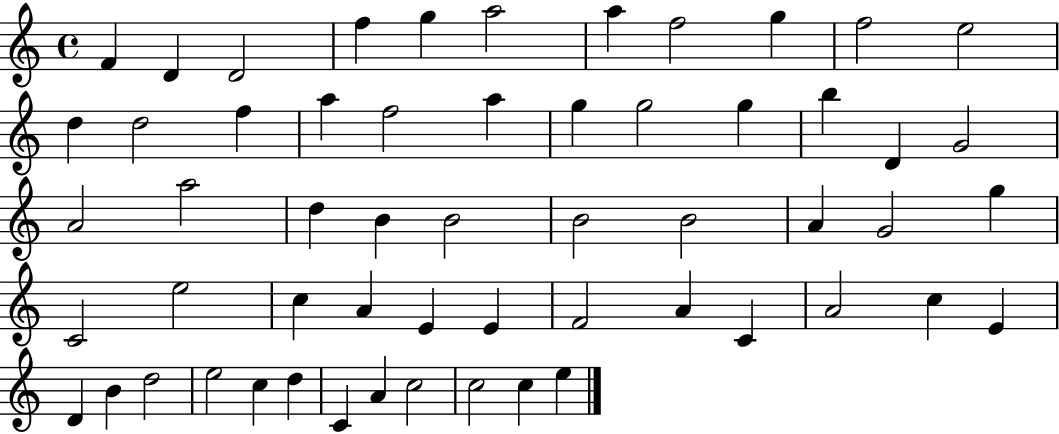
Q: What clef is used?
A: treble